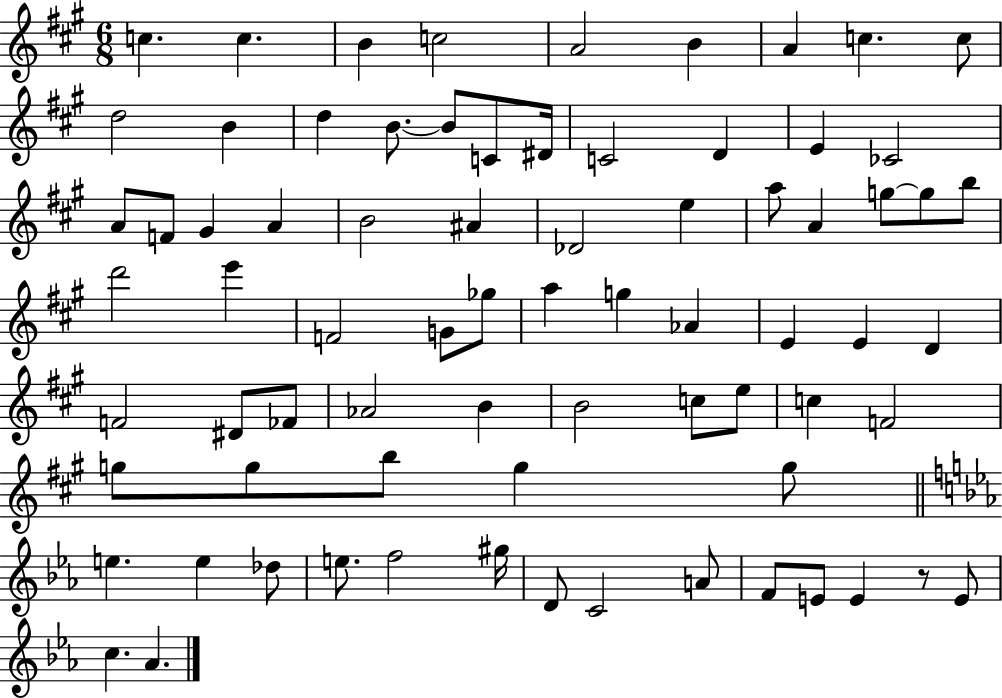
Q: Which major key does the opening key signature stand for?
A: A major